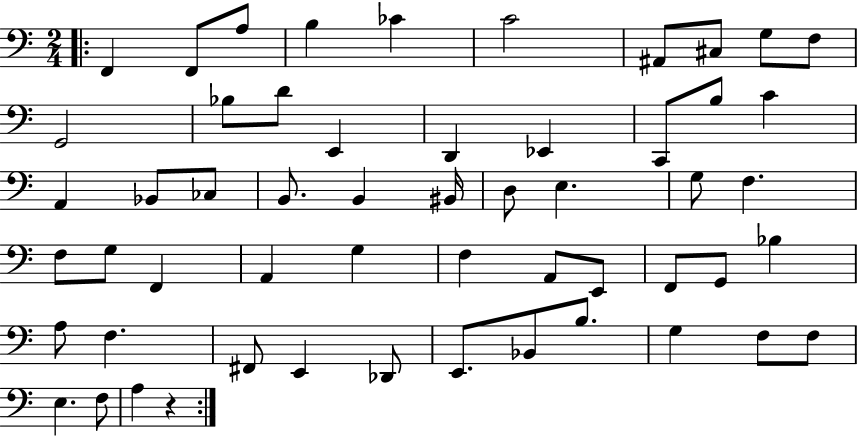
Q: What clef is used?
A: bass